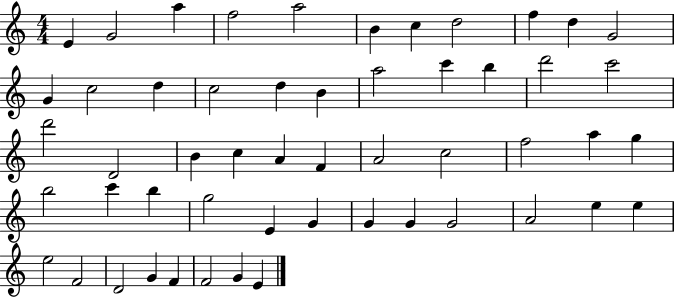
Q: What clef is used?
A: treble